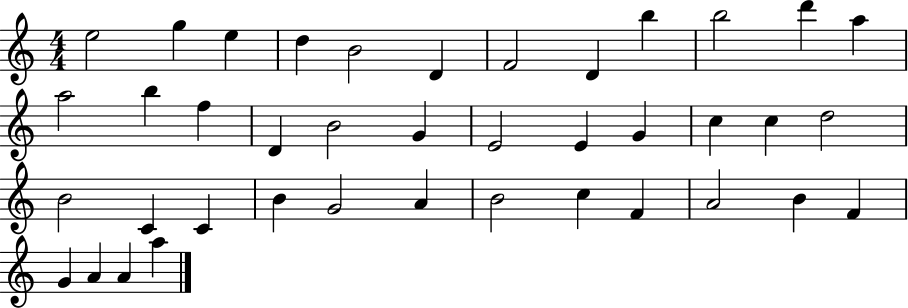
X:1
T:
M:4/4
L:1/8
K:C
e4 g2 e2 | d2 B4 D2 | F4 D2 b2 | b4 d'2 a2 |
a4 b2 f2 | D2 B4 G2 | E4 E2 G2 | c2 c2 d4 |
B4 C2 C2 | B2 G4 A2 | B4 c2 F2 | A4 B2 F2 |
G2 A2 A2 a2 |]